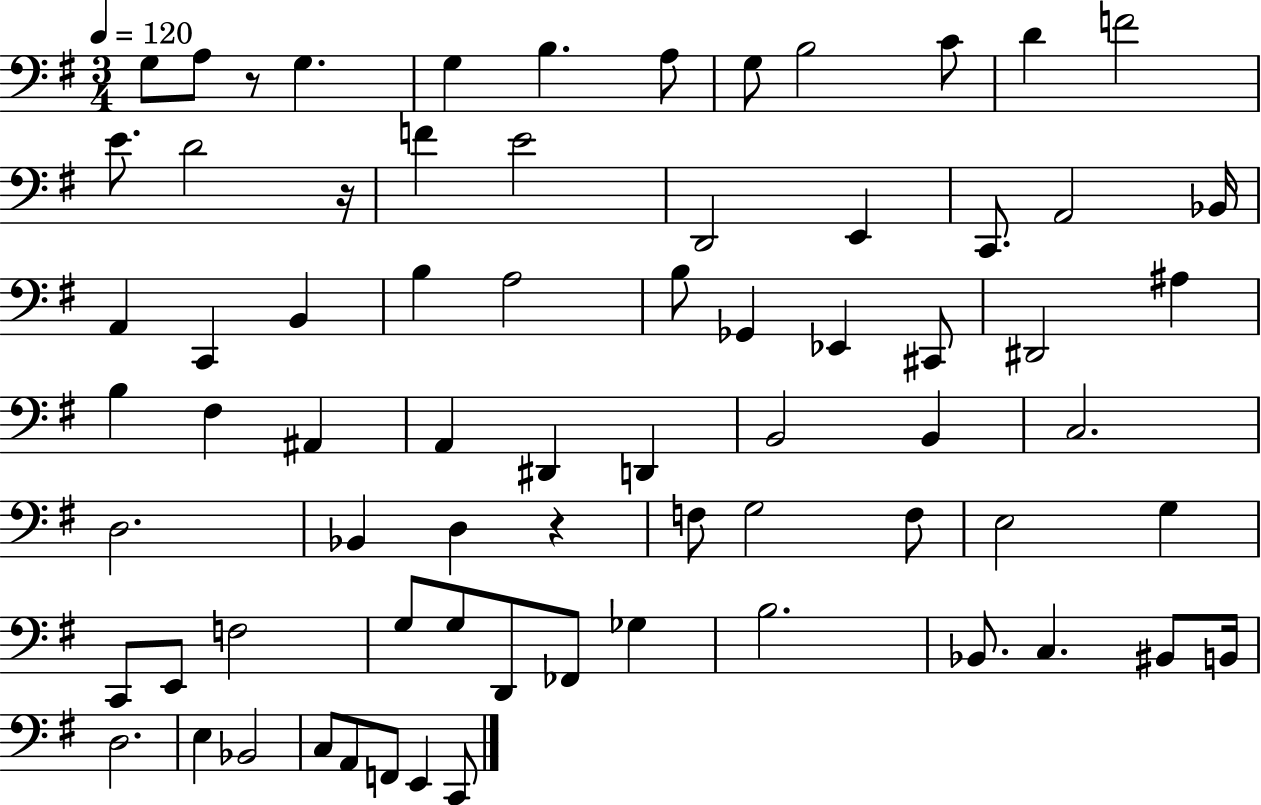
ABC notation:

X:1
T:
M:3/4
L:1/8
Q:1/4=120
K:G clef=bass
G, A, z G,3 | G,2 B,3 A, | G, B,4 C | D2 =F4 |
E3/2 D4 z/2 | =F2 E4 | D,,4 E,,2 | C,,3/2 A,,4 _B,,/2 |
A,,2 C,,2 B,,2 | B,2 A,4 | B, _G,,2 _E,,2 ^C,, | ^D,,4 ^A,2 |
B,2 F,2 ^A,,2 | A,,2 ^D,,2 =D,,2 | B,,4 B,,2 | C,6 |
D,6 | _B,,2 D,2 z2 | =F, G,4 =F, | E,4 G,2 |
C,, E,, =F,4 | G, G, D,, _F,, _G,2 | B,6 | _B,,3/2 C,3 ^B,, =B,,/2 |
D,6 | E,2 _B,,4 | C, A,, =F,, E,,2 C,, |]